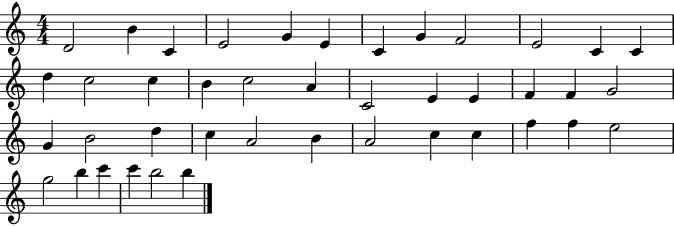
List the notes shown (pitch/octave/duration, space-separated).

D4/h B4/q C4/q E4/h G4/q E4/q C4/q G4/q F4/h E4/h C4/q C4/q D5/q C5/h C5/q B4/q C5/h A4/q C4/h E4/q E4/q F4/q F4/q G4/h G4/q B4/h D5/q C5/q A4/h B4/q A4/h C5/q C5/q F5/q F5/q E5/h G5/h B5/q C6/q C6/q B5/h B5/q